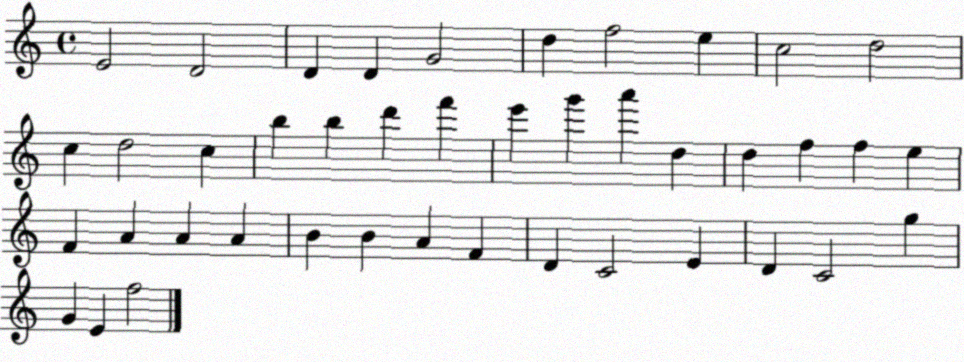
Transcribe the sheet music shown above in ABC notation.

X:1
T:
M:C
L:1/8
K:C
E4 D4 | D2 D2 G4 | d2 f4 e2 | c4 d4 |
c2 d4 c2 | b2 b2 d'2 f'2 | e'2 g'2 a'2 d2 | d2 f2 f2 e2 |
F2 A2 A2 A2 | B2 B2 A2 F2 | D2 C4 E2 | D2 C4 g2 |
G2 E2 f4 |]